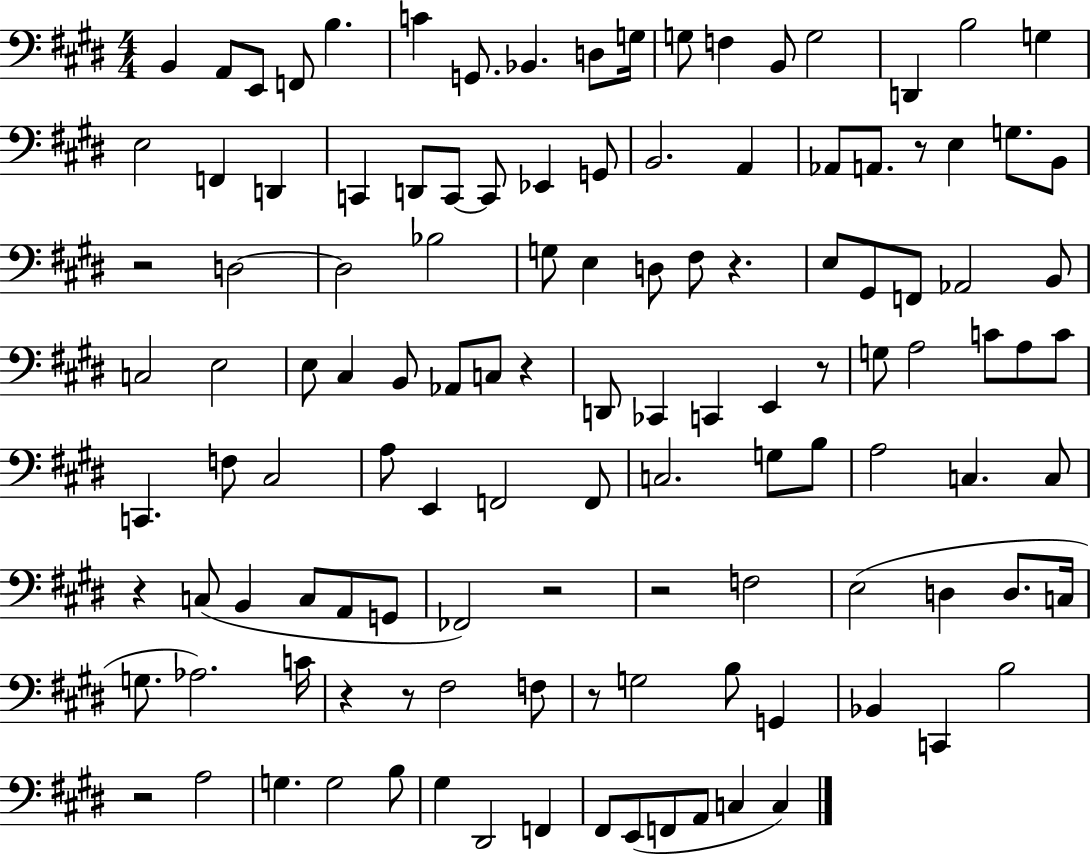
X:1
T:
M:4/4
L:1/8
K:E clef=bass
B,,2 A,, E,, =F,, B,3 | =C2 =G,,3/2 _B,,3 =D, =G,/2 | =G, =F,2 B,, =G,4 | =D,,2 B,4 =G,2 |
E,4 =F,,2 =D,,2 | =C,,2 =D,, =C,,- =C,, _E,,2 =G,, | B,,6 A,,2 | _A,, =A,,3/2 z E,2 =G,3/2 B,, |
z4 =D,4- | =D,4 _B,4 | =G, E,2 =D, F, z3 | E, G,, =F,, _A,,4 B,, |
=C,4 E,4 | E, C,2 B,, _A,, =C, z2 | =D,, _C,,2 =C,,2 E,,2 z | =G, A,4 =C A, =C |
=C,,3 =F, ^C,4 | A, E,,2 =F,,4 =F,, | =C,6 =G, B, | A,4 =C,3 =C, |
z2 (=C, B,,2 =C, A,, =G,, | _F,,4) z4 | z4 =F,4 | (E,4 =D,2 =D,3/2 =C,/2 |
=G,3/2 _A,6) =C/2 | z2 z F,4 =F, | z =G,4 B, =G,,2 | _B,,2 =C,,2 =B,4 |
z4 A,4 | =G,3 =G,4 B, | G,2 D,,4 =F,,2 | F,, (E,, =F,, A,, =C,2 =C,2) |]